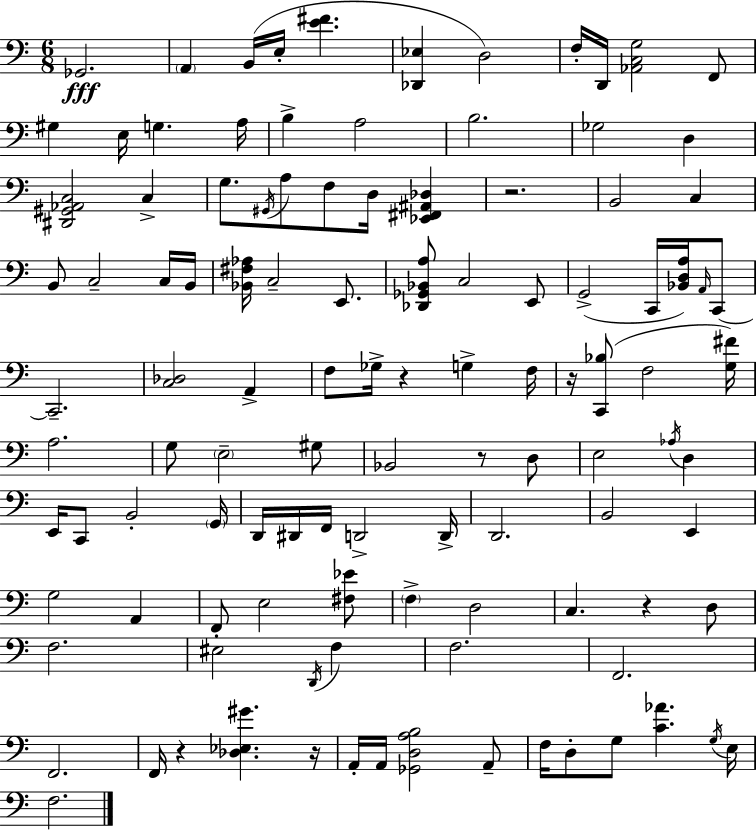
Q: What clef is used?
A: bass